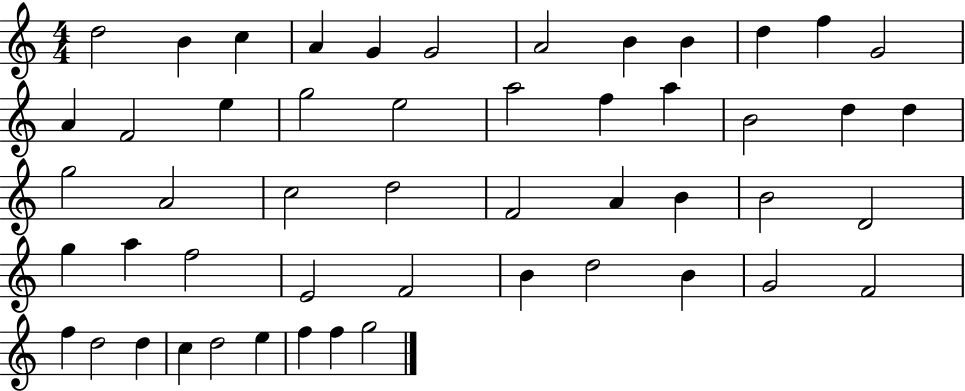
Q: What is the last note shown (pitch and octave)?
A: G5